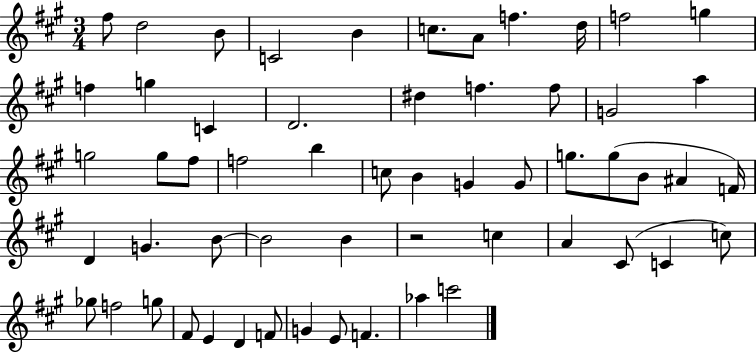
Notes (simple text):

F#5/e D5/h B4/e C4/h B4/q C5/e. A4/e F5/q. D5/s F5/h G5/q F5/q G5/q C4/q D4/h. D#5/q F5/q. F5/e G4/h A5/q G5/h G5/e F#5/e F5/h B5/q C5/e B4/q G4/q G4/e G5/e. G5/e B4/e A#4/q F4/s D4/q G4/q. B4/e B4/h B4/q R/h C5/q A4/q C#4/e C4/q C5/e Gb5/e F5/h G5/e F#4/e E4/q D4/q F4/e G4/q E4/e F4/q. Ab5/q C6/h